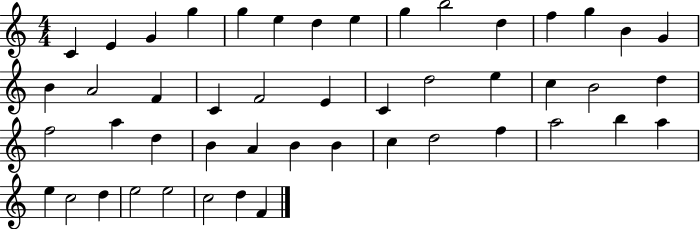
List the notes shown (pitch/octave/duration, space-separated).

C4/q E4/q G4/q G5/q G5/q E5/q D5/q E5/q G5/q B5/h D5/q F5/q G5/q B4/q G4/q B4/q A4/h F4/q C4/q F4/h E4/q C4/q D5/h E5/q C5/q B4/h D5/q F5/h A5/q D5/q B4/q A4/q B4/q B4/q C5/q D5/h F5/q A5/h B5/q A5/q E5/q C5/h D5/q E5/h E5/h C5/h D5/q F4/q